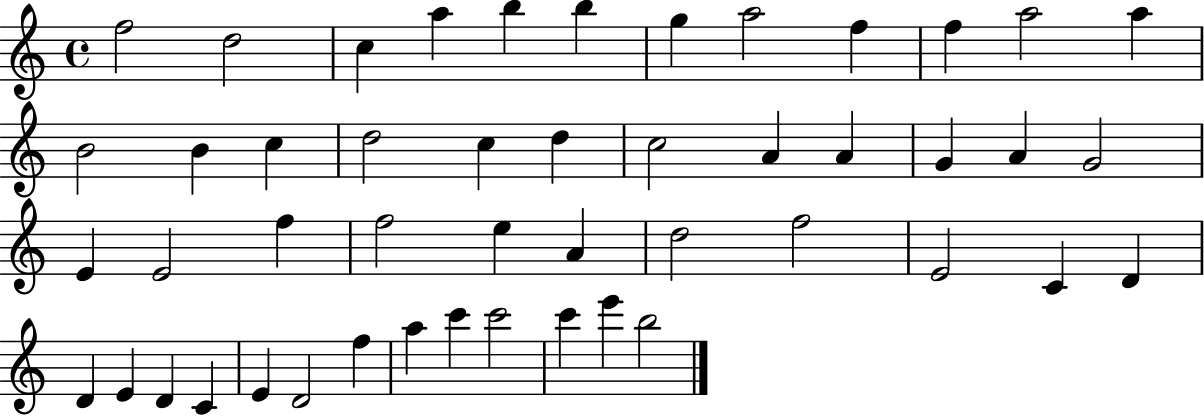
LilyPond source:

{
  \clef treble
  \time 4/4
  \defaultTimeSignature
  \key c \major
  f''2 d''2 | c''4 a''4 b''4 b''4 | g''4 a''2 f''4 | f''4 a''2 a''4 | \break b'2 b'4 c''4 | d''2 c''4 d''4 | c''2 a'4 a'4 | g'4 a'4 g'2 | \break e'4 e'2 f''4 | f''2 e''4 a'4 | d''2 f''2 | e'2 c'4 d'4 | \break d'4 e'4 d'4 c'4 | e'4 d'2 f''4 | a''4 c'''4 c'''2 | c'''4 e'''4 b''2 | \break \bar "|."
}